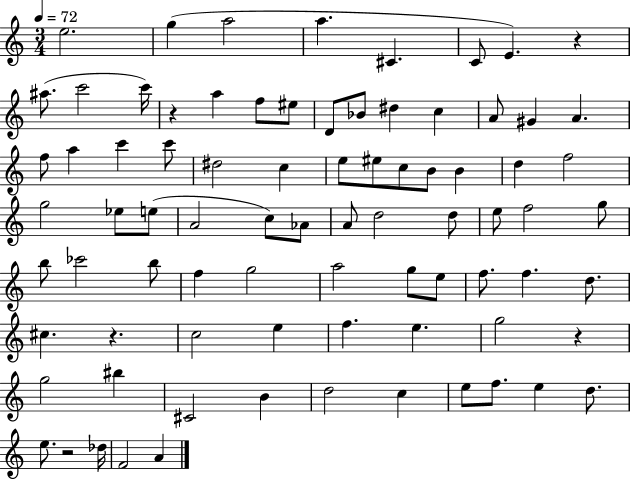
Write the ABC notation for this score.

X:1
T:
M:3/4
L:1/8
Q:1/4=72
K:C
e6 | (g2 a4 | a3 ^C3 | C E3) z2 |
(^a3/2 c'4 c'/2) | z2 a2 f ^e | D _B ^d2 c2 | A ^G2 A3 |
f a2 c'2 c' | ^d4 c2 | e ^e c B B2 | d2 f4 |
g4 _e (=e | A4 c) _A | A d4 d | e f4 g |
b _c'4 b | f2 g4 | a4 g e | f3/2 f3 d3/2 |
^c3 z3 | c4 e2 | f3 e3 | g4 z2 |
g4 ^b2 | ^C4 B2 | d4 c2 | e f3/2 e2 d3/2 |
e3/2 z4 _d/2 | F4 A2 |]